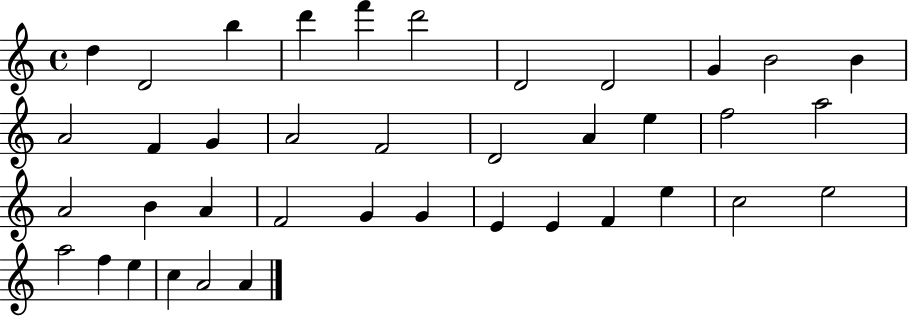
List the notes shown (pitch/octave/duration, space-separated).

D5/q D4/h B5/q D6/q F6/q D6/h D4/h D4/h G4/q B4/h B4/q A4/h F4/q G4/q A4/h F4/h D4/h A4/q E5/q F5/h A5/h A4/h B4/q A4/q F4/h G4/q G4/q E4/q E4/q F4/q E5/q C5/h E5/h A5/h F5/q E5/q C5/q A4/h A4/q